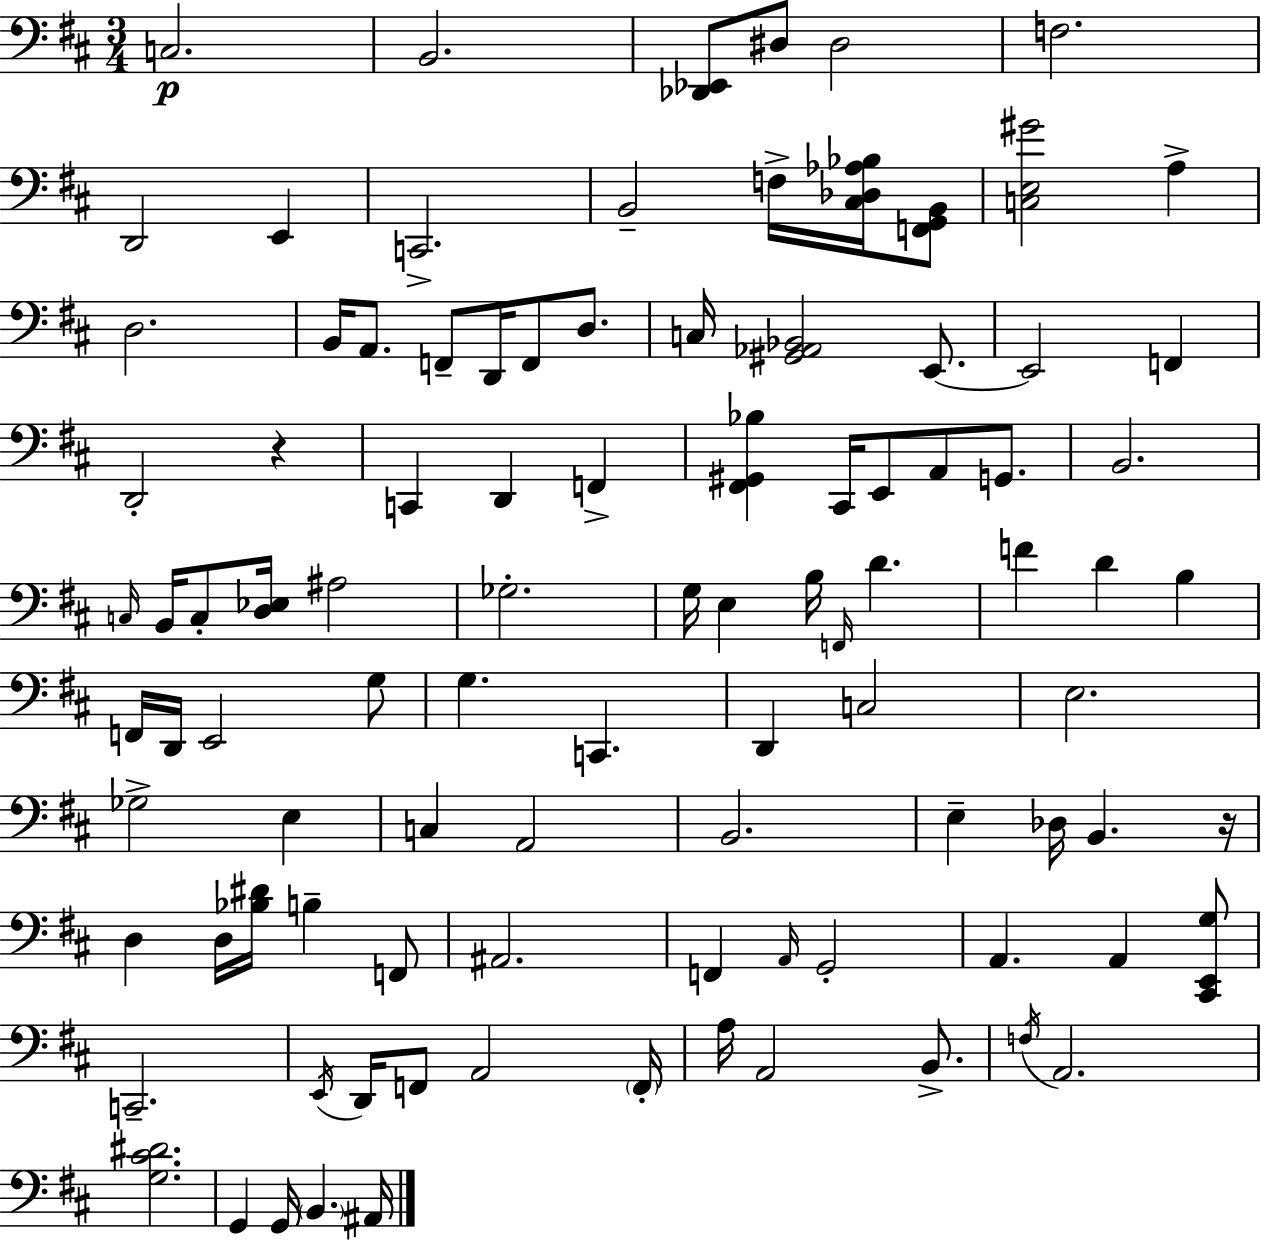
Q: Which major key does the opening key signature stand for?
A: D major